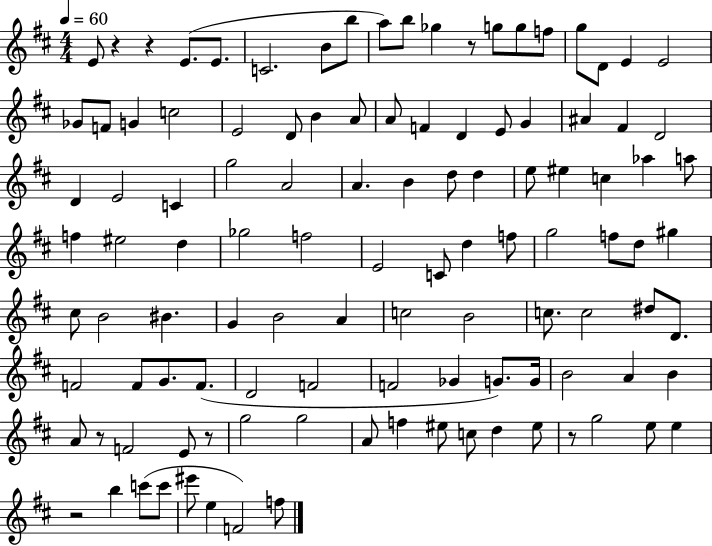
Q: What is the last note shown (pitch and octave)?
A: F5